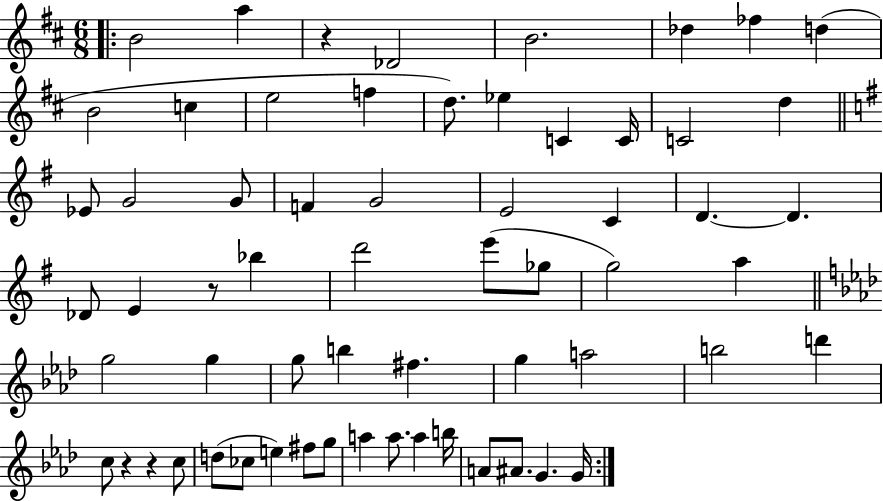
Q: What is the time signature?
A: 6/8